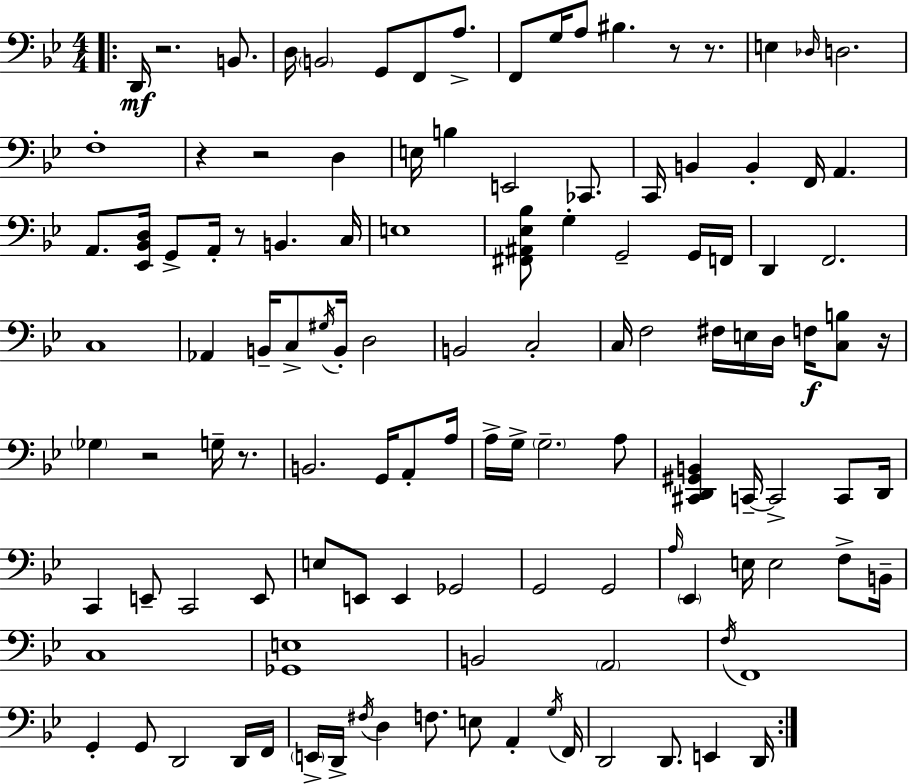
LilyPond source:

{
  \clef bass
  \numericTimeSignature
  \time 4/4
  \key bes \major
  \repeat volta 2 { \bar ".|:" d,16\mf r2. b,8. | d16 \parenthesize b,2 g,8 f,8 a8.-> | f,8 g16 a8 bis4. r8 r8. | e4 \grace { des16 } d2. | \break f1-. | r4 r2 d4 | e16 b4 e,2 ces,8. | c,16 b,4 b,4-. f,16 a,4. | \break a,8. <ees, bes, d>16 g,8-> a,16-. r8 b,4. c16 | e1 | <fis, ais, ees bes>8 g4-. g,2-- g,16 f,16 | d,4 f,2. | \break c1 | aes,4 b,16-- c8-> \acciaccatura { gis16 } b,16-. d2 | b,2 c2-. | c16 f2 fis16 e16 d16 f16\f <c b>8 r16 | \break \parenthesize ges4 r2 g16-- r8. | b,2. g,16 a,8-. a16 | a16-> g16-> \parenthesize g2.-- a8 | <cis, d, gis, b,>4 c,16--~ c,2-> c,8 d,16 | \break c,4 e,8-- c,2 e,8 | e8 e,8 e,4 ges,2 | g,2 g,2 | \grace { a16 } \parenthesize ees,4 e16 e2 f8-> b,16-- | \break c1 | <ges, e>1 | b,2 \parenthesize a,2 | \acciaccatura { f16 } f,1 | \break g,4-. g,8 d,2 d,16 f,16 | \parenthesize e,16-> d,16-> \acciaccatura { fis16 } d4 f8. e8 a,4-. \acciaccatura { g16 } f,16 | d,2 d,8. e,4 d,16 | }
}